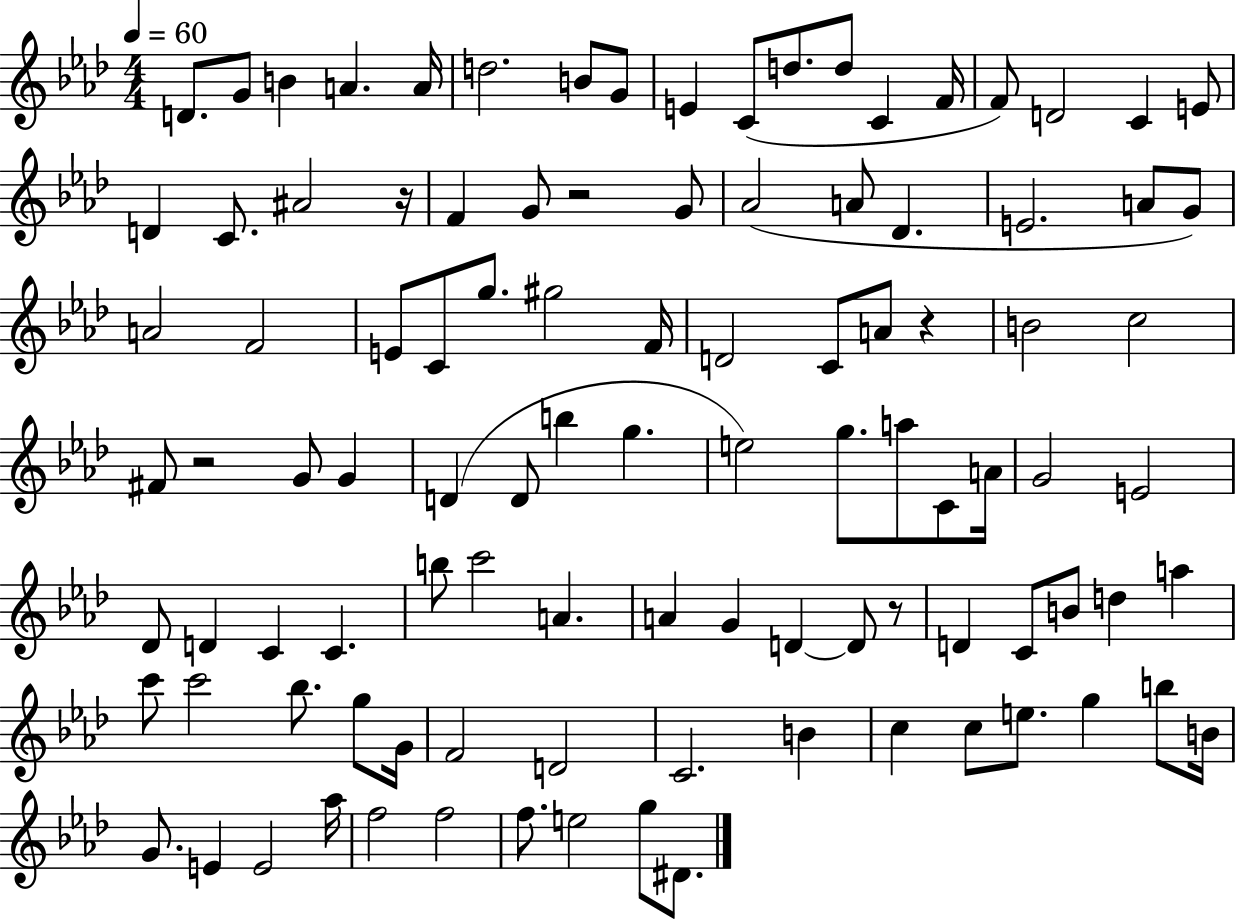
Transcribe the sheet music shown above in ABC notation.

X:1
T:
M:4/4
L:1/8
Q:1/4=60
K:Ab
=D3/2 G =B2 =A3 =A/2 | =d6 =B G | =E2 (C =d3/2 =d C2 F/2 | F) =D4 C2 =E |
=D2 C3/2 ^A4 z/2 | F2 G z4 G | (A4 =A D3 | =E6 =A G) |
=A4 F4 | =E C g3/2 ^g4 F/2 | =D4 C =A z2 | =B4 c4 |
^F z4 G G2 | (=D2 =D =b2 g3 | =e4) g3/2 =a C =A/2 | G4 =E4 |
D =D2 C2 C3 | =b c'4 =A3 | =A2 G2 =D2- =D z | =D2 C =B =d2 =a2 |
c' c'4 b3/2 g G/2 | F4 =D4 | C6 =B2 | c2 c =e3/2 g2 =b =B/2 |
G3/2 =E2 =E4 a/2 | f4 f4 | f3/2 =e4 g ^D3/2 |]